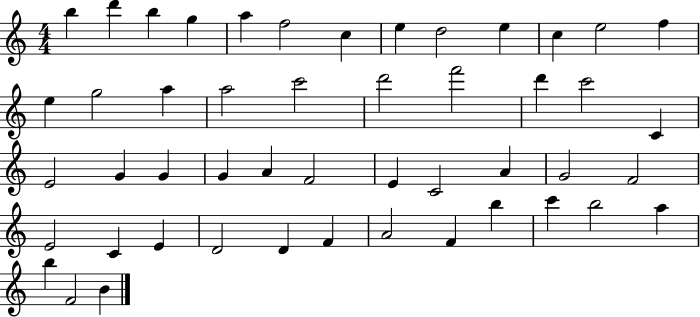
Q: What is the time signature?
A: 4/4